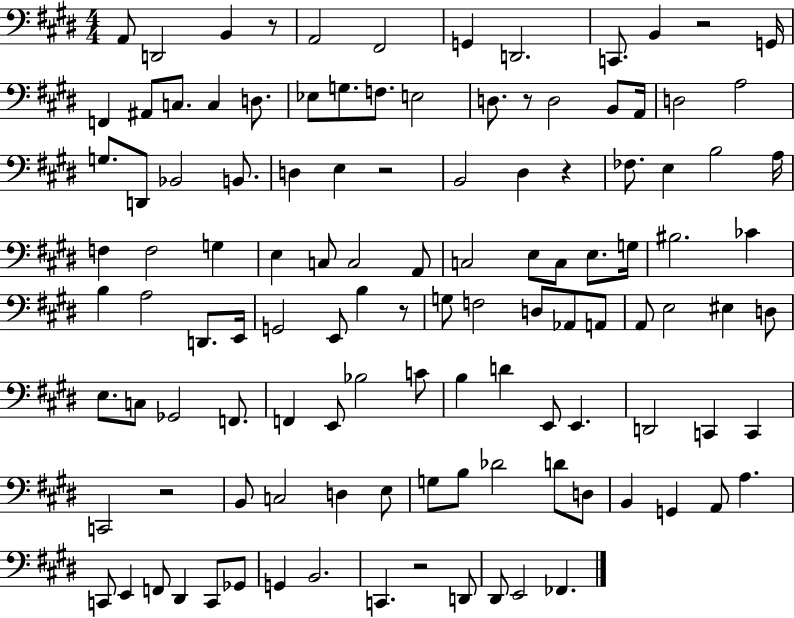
A2/e D2/h B2/q R/e A2/h F#2/h G2/q D2/h. C2/e. B2/q R/h G2/s F2/q A#2/e C3/e. C3/q D3/e. Eb3/e G3/e. F3/e. E3/h D3/e. R/e D3/h B2/e A2/s D3/h A3/h G3/e. D2/e Bb2/h B2/e. D3/q E3/q R/h B2/h D#3/q R/q Fb3/e. E3/q B3/h A3/s F3/q F3/h G3/q E3/q C3/e C3/h A2/e C3/h E3/e C3/e E3/e. G3/s B#3/h. Cb4/q B3/q A3/h D2/e. E2/s G2/h E2/e B3/q R/e G3/e F3/h D3/e Ab2/e A2/e A2/e E3/h E#3/q D3/e E3/e. C3/e Gb2/h F2/e. F2/q E2/e Bb3/h C4/e B3/q D4/q E2/e E2/q. D2/h C2/q C2/q C2/h R/h B2/e C3/h D3/q E3/e G3/e B3/e Db4/h D4/e D3/e B2/q G2/q A2/e A3/q. C2/e E2/q F2/e D#2/q C2/e Gb2/e G2/q B2/h. C2/q. R/h D2/e D#2/e E2/h Fb2/q.